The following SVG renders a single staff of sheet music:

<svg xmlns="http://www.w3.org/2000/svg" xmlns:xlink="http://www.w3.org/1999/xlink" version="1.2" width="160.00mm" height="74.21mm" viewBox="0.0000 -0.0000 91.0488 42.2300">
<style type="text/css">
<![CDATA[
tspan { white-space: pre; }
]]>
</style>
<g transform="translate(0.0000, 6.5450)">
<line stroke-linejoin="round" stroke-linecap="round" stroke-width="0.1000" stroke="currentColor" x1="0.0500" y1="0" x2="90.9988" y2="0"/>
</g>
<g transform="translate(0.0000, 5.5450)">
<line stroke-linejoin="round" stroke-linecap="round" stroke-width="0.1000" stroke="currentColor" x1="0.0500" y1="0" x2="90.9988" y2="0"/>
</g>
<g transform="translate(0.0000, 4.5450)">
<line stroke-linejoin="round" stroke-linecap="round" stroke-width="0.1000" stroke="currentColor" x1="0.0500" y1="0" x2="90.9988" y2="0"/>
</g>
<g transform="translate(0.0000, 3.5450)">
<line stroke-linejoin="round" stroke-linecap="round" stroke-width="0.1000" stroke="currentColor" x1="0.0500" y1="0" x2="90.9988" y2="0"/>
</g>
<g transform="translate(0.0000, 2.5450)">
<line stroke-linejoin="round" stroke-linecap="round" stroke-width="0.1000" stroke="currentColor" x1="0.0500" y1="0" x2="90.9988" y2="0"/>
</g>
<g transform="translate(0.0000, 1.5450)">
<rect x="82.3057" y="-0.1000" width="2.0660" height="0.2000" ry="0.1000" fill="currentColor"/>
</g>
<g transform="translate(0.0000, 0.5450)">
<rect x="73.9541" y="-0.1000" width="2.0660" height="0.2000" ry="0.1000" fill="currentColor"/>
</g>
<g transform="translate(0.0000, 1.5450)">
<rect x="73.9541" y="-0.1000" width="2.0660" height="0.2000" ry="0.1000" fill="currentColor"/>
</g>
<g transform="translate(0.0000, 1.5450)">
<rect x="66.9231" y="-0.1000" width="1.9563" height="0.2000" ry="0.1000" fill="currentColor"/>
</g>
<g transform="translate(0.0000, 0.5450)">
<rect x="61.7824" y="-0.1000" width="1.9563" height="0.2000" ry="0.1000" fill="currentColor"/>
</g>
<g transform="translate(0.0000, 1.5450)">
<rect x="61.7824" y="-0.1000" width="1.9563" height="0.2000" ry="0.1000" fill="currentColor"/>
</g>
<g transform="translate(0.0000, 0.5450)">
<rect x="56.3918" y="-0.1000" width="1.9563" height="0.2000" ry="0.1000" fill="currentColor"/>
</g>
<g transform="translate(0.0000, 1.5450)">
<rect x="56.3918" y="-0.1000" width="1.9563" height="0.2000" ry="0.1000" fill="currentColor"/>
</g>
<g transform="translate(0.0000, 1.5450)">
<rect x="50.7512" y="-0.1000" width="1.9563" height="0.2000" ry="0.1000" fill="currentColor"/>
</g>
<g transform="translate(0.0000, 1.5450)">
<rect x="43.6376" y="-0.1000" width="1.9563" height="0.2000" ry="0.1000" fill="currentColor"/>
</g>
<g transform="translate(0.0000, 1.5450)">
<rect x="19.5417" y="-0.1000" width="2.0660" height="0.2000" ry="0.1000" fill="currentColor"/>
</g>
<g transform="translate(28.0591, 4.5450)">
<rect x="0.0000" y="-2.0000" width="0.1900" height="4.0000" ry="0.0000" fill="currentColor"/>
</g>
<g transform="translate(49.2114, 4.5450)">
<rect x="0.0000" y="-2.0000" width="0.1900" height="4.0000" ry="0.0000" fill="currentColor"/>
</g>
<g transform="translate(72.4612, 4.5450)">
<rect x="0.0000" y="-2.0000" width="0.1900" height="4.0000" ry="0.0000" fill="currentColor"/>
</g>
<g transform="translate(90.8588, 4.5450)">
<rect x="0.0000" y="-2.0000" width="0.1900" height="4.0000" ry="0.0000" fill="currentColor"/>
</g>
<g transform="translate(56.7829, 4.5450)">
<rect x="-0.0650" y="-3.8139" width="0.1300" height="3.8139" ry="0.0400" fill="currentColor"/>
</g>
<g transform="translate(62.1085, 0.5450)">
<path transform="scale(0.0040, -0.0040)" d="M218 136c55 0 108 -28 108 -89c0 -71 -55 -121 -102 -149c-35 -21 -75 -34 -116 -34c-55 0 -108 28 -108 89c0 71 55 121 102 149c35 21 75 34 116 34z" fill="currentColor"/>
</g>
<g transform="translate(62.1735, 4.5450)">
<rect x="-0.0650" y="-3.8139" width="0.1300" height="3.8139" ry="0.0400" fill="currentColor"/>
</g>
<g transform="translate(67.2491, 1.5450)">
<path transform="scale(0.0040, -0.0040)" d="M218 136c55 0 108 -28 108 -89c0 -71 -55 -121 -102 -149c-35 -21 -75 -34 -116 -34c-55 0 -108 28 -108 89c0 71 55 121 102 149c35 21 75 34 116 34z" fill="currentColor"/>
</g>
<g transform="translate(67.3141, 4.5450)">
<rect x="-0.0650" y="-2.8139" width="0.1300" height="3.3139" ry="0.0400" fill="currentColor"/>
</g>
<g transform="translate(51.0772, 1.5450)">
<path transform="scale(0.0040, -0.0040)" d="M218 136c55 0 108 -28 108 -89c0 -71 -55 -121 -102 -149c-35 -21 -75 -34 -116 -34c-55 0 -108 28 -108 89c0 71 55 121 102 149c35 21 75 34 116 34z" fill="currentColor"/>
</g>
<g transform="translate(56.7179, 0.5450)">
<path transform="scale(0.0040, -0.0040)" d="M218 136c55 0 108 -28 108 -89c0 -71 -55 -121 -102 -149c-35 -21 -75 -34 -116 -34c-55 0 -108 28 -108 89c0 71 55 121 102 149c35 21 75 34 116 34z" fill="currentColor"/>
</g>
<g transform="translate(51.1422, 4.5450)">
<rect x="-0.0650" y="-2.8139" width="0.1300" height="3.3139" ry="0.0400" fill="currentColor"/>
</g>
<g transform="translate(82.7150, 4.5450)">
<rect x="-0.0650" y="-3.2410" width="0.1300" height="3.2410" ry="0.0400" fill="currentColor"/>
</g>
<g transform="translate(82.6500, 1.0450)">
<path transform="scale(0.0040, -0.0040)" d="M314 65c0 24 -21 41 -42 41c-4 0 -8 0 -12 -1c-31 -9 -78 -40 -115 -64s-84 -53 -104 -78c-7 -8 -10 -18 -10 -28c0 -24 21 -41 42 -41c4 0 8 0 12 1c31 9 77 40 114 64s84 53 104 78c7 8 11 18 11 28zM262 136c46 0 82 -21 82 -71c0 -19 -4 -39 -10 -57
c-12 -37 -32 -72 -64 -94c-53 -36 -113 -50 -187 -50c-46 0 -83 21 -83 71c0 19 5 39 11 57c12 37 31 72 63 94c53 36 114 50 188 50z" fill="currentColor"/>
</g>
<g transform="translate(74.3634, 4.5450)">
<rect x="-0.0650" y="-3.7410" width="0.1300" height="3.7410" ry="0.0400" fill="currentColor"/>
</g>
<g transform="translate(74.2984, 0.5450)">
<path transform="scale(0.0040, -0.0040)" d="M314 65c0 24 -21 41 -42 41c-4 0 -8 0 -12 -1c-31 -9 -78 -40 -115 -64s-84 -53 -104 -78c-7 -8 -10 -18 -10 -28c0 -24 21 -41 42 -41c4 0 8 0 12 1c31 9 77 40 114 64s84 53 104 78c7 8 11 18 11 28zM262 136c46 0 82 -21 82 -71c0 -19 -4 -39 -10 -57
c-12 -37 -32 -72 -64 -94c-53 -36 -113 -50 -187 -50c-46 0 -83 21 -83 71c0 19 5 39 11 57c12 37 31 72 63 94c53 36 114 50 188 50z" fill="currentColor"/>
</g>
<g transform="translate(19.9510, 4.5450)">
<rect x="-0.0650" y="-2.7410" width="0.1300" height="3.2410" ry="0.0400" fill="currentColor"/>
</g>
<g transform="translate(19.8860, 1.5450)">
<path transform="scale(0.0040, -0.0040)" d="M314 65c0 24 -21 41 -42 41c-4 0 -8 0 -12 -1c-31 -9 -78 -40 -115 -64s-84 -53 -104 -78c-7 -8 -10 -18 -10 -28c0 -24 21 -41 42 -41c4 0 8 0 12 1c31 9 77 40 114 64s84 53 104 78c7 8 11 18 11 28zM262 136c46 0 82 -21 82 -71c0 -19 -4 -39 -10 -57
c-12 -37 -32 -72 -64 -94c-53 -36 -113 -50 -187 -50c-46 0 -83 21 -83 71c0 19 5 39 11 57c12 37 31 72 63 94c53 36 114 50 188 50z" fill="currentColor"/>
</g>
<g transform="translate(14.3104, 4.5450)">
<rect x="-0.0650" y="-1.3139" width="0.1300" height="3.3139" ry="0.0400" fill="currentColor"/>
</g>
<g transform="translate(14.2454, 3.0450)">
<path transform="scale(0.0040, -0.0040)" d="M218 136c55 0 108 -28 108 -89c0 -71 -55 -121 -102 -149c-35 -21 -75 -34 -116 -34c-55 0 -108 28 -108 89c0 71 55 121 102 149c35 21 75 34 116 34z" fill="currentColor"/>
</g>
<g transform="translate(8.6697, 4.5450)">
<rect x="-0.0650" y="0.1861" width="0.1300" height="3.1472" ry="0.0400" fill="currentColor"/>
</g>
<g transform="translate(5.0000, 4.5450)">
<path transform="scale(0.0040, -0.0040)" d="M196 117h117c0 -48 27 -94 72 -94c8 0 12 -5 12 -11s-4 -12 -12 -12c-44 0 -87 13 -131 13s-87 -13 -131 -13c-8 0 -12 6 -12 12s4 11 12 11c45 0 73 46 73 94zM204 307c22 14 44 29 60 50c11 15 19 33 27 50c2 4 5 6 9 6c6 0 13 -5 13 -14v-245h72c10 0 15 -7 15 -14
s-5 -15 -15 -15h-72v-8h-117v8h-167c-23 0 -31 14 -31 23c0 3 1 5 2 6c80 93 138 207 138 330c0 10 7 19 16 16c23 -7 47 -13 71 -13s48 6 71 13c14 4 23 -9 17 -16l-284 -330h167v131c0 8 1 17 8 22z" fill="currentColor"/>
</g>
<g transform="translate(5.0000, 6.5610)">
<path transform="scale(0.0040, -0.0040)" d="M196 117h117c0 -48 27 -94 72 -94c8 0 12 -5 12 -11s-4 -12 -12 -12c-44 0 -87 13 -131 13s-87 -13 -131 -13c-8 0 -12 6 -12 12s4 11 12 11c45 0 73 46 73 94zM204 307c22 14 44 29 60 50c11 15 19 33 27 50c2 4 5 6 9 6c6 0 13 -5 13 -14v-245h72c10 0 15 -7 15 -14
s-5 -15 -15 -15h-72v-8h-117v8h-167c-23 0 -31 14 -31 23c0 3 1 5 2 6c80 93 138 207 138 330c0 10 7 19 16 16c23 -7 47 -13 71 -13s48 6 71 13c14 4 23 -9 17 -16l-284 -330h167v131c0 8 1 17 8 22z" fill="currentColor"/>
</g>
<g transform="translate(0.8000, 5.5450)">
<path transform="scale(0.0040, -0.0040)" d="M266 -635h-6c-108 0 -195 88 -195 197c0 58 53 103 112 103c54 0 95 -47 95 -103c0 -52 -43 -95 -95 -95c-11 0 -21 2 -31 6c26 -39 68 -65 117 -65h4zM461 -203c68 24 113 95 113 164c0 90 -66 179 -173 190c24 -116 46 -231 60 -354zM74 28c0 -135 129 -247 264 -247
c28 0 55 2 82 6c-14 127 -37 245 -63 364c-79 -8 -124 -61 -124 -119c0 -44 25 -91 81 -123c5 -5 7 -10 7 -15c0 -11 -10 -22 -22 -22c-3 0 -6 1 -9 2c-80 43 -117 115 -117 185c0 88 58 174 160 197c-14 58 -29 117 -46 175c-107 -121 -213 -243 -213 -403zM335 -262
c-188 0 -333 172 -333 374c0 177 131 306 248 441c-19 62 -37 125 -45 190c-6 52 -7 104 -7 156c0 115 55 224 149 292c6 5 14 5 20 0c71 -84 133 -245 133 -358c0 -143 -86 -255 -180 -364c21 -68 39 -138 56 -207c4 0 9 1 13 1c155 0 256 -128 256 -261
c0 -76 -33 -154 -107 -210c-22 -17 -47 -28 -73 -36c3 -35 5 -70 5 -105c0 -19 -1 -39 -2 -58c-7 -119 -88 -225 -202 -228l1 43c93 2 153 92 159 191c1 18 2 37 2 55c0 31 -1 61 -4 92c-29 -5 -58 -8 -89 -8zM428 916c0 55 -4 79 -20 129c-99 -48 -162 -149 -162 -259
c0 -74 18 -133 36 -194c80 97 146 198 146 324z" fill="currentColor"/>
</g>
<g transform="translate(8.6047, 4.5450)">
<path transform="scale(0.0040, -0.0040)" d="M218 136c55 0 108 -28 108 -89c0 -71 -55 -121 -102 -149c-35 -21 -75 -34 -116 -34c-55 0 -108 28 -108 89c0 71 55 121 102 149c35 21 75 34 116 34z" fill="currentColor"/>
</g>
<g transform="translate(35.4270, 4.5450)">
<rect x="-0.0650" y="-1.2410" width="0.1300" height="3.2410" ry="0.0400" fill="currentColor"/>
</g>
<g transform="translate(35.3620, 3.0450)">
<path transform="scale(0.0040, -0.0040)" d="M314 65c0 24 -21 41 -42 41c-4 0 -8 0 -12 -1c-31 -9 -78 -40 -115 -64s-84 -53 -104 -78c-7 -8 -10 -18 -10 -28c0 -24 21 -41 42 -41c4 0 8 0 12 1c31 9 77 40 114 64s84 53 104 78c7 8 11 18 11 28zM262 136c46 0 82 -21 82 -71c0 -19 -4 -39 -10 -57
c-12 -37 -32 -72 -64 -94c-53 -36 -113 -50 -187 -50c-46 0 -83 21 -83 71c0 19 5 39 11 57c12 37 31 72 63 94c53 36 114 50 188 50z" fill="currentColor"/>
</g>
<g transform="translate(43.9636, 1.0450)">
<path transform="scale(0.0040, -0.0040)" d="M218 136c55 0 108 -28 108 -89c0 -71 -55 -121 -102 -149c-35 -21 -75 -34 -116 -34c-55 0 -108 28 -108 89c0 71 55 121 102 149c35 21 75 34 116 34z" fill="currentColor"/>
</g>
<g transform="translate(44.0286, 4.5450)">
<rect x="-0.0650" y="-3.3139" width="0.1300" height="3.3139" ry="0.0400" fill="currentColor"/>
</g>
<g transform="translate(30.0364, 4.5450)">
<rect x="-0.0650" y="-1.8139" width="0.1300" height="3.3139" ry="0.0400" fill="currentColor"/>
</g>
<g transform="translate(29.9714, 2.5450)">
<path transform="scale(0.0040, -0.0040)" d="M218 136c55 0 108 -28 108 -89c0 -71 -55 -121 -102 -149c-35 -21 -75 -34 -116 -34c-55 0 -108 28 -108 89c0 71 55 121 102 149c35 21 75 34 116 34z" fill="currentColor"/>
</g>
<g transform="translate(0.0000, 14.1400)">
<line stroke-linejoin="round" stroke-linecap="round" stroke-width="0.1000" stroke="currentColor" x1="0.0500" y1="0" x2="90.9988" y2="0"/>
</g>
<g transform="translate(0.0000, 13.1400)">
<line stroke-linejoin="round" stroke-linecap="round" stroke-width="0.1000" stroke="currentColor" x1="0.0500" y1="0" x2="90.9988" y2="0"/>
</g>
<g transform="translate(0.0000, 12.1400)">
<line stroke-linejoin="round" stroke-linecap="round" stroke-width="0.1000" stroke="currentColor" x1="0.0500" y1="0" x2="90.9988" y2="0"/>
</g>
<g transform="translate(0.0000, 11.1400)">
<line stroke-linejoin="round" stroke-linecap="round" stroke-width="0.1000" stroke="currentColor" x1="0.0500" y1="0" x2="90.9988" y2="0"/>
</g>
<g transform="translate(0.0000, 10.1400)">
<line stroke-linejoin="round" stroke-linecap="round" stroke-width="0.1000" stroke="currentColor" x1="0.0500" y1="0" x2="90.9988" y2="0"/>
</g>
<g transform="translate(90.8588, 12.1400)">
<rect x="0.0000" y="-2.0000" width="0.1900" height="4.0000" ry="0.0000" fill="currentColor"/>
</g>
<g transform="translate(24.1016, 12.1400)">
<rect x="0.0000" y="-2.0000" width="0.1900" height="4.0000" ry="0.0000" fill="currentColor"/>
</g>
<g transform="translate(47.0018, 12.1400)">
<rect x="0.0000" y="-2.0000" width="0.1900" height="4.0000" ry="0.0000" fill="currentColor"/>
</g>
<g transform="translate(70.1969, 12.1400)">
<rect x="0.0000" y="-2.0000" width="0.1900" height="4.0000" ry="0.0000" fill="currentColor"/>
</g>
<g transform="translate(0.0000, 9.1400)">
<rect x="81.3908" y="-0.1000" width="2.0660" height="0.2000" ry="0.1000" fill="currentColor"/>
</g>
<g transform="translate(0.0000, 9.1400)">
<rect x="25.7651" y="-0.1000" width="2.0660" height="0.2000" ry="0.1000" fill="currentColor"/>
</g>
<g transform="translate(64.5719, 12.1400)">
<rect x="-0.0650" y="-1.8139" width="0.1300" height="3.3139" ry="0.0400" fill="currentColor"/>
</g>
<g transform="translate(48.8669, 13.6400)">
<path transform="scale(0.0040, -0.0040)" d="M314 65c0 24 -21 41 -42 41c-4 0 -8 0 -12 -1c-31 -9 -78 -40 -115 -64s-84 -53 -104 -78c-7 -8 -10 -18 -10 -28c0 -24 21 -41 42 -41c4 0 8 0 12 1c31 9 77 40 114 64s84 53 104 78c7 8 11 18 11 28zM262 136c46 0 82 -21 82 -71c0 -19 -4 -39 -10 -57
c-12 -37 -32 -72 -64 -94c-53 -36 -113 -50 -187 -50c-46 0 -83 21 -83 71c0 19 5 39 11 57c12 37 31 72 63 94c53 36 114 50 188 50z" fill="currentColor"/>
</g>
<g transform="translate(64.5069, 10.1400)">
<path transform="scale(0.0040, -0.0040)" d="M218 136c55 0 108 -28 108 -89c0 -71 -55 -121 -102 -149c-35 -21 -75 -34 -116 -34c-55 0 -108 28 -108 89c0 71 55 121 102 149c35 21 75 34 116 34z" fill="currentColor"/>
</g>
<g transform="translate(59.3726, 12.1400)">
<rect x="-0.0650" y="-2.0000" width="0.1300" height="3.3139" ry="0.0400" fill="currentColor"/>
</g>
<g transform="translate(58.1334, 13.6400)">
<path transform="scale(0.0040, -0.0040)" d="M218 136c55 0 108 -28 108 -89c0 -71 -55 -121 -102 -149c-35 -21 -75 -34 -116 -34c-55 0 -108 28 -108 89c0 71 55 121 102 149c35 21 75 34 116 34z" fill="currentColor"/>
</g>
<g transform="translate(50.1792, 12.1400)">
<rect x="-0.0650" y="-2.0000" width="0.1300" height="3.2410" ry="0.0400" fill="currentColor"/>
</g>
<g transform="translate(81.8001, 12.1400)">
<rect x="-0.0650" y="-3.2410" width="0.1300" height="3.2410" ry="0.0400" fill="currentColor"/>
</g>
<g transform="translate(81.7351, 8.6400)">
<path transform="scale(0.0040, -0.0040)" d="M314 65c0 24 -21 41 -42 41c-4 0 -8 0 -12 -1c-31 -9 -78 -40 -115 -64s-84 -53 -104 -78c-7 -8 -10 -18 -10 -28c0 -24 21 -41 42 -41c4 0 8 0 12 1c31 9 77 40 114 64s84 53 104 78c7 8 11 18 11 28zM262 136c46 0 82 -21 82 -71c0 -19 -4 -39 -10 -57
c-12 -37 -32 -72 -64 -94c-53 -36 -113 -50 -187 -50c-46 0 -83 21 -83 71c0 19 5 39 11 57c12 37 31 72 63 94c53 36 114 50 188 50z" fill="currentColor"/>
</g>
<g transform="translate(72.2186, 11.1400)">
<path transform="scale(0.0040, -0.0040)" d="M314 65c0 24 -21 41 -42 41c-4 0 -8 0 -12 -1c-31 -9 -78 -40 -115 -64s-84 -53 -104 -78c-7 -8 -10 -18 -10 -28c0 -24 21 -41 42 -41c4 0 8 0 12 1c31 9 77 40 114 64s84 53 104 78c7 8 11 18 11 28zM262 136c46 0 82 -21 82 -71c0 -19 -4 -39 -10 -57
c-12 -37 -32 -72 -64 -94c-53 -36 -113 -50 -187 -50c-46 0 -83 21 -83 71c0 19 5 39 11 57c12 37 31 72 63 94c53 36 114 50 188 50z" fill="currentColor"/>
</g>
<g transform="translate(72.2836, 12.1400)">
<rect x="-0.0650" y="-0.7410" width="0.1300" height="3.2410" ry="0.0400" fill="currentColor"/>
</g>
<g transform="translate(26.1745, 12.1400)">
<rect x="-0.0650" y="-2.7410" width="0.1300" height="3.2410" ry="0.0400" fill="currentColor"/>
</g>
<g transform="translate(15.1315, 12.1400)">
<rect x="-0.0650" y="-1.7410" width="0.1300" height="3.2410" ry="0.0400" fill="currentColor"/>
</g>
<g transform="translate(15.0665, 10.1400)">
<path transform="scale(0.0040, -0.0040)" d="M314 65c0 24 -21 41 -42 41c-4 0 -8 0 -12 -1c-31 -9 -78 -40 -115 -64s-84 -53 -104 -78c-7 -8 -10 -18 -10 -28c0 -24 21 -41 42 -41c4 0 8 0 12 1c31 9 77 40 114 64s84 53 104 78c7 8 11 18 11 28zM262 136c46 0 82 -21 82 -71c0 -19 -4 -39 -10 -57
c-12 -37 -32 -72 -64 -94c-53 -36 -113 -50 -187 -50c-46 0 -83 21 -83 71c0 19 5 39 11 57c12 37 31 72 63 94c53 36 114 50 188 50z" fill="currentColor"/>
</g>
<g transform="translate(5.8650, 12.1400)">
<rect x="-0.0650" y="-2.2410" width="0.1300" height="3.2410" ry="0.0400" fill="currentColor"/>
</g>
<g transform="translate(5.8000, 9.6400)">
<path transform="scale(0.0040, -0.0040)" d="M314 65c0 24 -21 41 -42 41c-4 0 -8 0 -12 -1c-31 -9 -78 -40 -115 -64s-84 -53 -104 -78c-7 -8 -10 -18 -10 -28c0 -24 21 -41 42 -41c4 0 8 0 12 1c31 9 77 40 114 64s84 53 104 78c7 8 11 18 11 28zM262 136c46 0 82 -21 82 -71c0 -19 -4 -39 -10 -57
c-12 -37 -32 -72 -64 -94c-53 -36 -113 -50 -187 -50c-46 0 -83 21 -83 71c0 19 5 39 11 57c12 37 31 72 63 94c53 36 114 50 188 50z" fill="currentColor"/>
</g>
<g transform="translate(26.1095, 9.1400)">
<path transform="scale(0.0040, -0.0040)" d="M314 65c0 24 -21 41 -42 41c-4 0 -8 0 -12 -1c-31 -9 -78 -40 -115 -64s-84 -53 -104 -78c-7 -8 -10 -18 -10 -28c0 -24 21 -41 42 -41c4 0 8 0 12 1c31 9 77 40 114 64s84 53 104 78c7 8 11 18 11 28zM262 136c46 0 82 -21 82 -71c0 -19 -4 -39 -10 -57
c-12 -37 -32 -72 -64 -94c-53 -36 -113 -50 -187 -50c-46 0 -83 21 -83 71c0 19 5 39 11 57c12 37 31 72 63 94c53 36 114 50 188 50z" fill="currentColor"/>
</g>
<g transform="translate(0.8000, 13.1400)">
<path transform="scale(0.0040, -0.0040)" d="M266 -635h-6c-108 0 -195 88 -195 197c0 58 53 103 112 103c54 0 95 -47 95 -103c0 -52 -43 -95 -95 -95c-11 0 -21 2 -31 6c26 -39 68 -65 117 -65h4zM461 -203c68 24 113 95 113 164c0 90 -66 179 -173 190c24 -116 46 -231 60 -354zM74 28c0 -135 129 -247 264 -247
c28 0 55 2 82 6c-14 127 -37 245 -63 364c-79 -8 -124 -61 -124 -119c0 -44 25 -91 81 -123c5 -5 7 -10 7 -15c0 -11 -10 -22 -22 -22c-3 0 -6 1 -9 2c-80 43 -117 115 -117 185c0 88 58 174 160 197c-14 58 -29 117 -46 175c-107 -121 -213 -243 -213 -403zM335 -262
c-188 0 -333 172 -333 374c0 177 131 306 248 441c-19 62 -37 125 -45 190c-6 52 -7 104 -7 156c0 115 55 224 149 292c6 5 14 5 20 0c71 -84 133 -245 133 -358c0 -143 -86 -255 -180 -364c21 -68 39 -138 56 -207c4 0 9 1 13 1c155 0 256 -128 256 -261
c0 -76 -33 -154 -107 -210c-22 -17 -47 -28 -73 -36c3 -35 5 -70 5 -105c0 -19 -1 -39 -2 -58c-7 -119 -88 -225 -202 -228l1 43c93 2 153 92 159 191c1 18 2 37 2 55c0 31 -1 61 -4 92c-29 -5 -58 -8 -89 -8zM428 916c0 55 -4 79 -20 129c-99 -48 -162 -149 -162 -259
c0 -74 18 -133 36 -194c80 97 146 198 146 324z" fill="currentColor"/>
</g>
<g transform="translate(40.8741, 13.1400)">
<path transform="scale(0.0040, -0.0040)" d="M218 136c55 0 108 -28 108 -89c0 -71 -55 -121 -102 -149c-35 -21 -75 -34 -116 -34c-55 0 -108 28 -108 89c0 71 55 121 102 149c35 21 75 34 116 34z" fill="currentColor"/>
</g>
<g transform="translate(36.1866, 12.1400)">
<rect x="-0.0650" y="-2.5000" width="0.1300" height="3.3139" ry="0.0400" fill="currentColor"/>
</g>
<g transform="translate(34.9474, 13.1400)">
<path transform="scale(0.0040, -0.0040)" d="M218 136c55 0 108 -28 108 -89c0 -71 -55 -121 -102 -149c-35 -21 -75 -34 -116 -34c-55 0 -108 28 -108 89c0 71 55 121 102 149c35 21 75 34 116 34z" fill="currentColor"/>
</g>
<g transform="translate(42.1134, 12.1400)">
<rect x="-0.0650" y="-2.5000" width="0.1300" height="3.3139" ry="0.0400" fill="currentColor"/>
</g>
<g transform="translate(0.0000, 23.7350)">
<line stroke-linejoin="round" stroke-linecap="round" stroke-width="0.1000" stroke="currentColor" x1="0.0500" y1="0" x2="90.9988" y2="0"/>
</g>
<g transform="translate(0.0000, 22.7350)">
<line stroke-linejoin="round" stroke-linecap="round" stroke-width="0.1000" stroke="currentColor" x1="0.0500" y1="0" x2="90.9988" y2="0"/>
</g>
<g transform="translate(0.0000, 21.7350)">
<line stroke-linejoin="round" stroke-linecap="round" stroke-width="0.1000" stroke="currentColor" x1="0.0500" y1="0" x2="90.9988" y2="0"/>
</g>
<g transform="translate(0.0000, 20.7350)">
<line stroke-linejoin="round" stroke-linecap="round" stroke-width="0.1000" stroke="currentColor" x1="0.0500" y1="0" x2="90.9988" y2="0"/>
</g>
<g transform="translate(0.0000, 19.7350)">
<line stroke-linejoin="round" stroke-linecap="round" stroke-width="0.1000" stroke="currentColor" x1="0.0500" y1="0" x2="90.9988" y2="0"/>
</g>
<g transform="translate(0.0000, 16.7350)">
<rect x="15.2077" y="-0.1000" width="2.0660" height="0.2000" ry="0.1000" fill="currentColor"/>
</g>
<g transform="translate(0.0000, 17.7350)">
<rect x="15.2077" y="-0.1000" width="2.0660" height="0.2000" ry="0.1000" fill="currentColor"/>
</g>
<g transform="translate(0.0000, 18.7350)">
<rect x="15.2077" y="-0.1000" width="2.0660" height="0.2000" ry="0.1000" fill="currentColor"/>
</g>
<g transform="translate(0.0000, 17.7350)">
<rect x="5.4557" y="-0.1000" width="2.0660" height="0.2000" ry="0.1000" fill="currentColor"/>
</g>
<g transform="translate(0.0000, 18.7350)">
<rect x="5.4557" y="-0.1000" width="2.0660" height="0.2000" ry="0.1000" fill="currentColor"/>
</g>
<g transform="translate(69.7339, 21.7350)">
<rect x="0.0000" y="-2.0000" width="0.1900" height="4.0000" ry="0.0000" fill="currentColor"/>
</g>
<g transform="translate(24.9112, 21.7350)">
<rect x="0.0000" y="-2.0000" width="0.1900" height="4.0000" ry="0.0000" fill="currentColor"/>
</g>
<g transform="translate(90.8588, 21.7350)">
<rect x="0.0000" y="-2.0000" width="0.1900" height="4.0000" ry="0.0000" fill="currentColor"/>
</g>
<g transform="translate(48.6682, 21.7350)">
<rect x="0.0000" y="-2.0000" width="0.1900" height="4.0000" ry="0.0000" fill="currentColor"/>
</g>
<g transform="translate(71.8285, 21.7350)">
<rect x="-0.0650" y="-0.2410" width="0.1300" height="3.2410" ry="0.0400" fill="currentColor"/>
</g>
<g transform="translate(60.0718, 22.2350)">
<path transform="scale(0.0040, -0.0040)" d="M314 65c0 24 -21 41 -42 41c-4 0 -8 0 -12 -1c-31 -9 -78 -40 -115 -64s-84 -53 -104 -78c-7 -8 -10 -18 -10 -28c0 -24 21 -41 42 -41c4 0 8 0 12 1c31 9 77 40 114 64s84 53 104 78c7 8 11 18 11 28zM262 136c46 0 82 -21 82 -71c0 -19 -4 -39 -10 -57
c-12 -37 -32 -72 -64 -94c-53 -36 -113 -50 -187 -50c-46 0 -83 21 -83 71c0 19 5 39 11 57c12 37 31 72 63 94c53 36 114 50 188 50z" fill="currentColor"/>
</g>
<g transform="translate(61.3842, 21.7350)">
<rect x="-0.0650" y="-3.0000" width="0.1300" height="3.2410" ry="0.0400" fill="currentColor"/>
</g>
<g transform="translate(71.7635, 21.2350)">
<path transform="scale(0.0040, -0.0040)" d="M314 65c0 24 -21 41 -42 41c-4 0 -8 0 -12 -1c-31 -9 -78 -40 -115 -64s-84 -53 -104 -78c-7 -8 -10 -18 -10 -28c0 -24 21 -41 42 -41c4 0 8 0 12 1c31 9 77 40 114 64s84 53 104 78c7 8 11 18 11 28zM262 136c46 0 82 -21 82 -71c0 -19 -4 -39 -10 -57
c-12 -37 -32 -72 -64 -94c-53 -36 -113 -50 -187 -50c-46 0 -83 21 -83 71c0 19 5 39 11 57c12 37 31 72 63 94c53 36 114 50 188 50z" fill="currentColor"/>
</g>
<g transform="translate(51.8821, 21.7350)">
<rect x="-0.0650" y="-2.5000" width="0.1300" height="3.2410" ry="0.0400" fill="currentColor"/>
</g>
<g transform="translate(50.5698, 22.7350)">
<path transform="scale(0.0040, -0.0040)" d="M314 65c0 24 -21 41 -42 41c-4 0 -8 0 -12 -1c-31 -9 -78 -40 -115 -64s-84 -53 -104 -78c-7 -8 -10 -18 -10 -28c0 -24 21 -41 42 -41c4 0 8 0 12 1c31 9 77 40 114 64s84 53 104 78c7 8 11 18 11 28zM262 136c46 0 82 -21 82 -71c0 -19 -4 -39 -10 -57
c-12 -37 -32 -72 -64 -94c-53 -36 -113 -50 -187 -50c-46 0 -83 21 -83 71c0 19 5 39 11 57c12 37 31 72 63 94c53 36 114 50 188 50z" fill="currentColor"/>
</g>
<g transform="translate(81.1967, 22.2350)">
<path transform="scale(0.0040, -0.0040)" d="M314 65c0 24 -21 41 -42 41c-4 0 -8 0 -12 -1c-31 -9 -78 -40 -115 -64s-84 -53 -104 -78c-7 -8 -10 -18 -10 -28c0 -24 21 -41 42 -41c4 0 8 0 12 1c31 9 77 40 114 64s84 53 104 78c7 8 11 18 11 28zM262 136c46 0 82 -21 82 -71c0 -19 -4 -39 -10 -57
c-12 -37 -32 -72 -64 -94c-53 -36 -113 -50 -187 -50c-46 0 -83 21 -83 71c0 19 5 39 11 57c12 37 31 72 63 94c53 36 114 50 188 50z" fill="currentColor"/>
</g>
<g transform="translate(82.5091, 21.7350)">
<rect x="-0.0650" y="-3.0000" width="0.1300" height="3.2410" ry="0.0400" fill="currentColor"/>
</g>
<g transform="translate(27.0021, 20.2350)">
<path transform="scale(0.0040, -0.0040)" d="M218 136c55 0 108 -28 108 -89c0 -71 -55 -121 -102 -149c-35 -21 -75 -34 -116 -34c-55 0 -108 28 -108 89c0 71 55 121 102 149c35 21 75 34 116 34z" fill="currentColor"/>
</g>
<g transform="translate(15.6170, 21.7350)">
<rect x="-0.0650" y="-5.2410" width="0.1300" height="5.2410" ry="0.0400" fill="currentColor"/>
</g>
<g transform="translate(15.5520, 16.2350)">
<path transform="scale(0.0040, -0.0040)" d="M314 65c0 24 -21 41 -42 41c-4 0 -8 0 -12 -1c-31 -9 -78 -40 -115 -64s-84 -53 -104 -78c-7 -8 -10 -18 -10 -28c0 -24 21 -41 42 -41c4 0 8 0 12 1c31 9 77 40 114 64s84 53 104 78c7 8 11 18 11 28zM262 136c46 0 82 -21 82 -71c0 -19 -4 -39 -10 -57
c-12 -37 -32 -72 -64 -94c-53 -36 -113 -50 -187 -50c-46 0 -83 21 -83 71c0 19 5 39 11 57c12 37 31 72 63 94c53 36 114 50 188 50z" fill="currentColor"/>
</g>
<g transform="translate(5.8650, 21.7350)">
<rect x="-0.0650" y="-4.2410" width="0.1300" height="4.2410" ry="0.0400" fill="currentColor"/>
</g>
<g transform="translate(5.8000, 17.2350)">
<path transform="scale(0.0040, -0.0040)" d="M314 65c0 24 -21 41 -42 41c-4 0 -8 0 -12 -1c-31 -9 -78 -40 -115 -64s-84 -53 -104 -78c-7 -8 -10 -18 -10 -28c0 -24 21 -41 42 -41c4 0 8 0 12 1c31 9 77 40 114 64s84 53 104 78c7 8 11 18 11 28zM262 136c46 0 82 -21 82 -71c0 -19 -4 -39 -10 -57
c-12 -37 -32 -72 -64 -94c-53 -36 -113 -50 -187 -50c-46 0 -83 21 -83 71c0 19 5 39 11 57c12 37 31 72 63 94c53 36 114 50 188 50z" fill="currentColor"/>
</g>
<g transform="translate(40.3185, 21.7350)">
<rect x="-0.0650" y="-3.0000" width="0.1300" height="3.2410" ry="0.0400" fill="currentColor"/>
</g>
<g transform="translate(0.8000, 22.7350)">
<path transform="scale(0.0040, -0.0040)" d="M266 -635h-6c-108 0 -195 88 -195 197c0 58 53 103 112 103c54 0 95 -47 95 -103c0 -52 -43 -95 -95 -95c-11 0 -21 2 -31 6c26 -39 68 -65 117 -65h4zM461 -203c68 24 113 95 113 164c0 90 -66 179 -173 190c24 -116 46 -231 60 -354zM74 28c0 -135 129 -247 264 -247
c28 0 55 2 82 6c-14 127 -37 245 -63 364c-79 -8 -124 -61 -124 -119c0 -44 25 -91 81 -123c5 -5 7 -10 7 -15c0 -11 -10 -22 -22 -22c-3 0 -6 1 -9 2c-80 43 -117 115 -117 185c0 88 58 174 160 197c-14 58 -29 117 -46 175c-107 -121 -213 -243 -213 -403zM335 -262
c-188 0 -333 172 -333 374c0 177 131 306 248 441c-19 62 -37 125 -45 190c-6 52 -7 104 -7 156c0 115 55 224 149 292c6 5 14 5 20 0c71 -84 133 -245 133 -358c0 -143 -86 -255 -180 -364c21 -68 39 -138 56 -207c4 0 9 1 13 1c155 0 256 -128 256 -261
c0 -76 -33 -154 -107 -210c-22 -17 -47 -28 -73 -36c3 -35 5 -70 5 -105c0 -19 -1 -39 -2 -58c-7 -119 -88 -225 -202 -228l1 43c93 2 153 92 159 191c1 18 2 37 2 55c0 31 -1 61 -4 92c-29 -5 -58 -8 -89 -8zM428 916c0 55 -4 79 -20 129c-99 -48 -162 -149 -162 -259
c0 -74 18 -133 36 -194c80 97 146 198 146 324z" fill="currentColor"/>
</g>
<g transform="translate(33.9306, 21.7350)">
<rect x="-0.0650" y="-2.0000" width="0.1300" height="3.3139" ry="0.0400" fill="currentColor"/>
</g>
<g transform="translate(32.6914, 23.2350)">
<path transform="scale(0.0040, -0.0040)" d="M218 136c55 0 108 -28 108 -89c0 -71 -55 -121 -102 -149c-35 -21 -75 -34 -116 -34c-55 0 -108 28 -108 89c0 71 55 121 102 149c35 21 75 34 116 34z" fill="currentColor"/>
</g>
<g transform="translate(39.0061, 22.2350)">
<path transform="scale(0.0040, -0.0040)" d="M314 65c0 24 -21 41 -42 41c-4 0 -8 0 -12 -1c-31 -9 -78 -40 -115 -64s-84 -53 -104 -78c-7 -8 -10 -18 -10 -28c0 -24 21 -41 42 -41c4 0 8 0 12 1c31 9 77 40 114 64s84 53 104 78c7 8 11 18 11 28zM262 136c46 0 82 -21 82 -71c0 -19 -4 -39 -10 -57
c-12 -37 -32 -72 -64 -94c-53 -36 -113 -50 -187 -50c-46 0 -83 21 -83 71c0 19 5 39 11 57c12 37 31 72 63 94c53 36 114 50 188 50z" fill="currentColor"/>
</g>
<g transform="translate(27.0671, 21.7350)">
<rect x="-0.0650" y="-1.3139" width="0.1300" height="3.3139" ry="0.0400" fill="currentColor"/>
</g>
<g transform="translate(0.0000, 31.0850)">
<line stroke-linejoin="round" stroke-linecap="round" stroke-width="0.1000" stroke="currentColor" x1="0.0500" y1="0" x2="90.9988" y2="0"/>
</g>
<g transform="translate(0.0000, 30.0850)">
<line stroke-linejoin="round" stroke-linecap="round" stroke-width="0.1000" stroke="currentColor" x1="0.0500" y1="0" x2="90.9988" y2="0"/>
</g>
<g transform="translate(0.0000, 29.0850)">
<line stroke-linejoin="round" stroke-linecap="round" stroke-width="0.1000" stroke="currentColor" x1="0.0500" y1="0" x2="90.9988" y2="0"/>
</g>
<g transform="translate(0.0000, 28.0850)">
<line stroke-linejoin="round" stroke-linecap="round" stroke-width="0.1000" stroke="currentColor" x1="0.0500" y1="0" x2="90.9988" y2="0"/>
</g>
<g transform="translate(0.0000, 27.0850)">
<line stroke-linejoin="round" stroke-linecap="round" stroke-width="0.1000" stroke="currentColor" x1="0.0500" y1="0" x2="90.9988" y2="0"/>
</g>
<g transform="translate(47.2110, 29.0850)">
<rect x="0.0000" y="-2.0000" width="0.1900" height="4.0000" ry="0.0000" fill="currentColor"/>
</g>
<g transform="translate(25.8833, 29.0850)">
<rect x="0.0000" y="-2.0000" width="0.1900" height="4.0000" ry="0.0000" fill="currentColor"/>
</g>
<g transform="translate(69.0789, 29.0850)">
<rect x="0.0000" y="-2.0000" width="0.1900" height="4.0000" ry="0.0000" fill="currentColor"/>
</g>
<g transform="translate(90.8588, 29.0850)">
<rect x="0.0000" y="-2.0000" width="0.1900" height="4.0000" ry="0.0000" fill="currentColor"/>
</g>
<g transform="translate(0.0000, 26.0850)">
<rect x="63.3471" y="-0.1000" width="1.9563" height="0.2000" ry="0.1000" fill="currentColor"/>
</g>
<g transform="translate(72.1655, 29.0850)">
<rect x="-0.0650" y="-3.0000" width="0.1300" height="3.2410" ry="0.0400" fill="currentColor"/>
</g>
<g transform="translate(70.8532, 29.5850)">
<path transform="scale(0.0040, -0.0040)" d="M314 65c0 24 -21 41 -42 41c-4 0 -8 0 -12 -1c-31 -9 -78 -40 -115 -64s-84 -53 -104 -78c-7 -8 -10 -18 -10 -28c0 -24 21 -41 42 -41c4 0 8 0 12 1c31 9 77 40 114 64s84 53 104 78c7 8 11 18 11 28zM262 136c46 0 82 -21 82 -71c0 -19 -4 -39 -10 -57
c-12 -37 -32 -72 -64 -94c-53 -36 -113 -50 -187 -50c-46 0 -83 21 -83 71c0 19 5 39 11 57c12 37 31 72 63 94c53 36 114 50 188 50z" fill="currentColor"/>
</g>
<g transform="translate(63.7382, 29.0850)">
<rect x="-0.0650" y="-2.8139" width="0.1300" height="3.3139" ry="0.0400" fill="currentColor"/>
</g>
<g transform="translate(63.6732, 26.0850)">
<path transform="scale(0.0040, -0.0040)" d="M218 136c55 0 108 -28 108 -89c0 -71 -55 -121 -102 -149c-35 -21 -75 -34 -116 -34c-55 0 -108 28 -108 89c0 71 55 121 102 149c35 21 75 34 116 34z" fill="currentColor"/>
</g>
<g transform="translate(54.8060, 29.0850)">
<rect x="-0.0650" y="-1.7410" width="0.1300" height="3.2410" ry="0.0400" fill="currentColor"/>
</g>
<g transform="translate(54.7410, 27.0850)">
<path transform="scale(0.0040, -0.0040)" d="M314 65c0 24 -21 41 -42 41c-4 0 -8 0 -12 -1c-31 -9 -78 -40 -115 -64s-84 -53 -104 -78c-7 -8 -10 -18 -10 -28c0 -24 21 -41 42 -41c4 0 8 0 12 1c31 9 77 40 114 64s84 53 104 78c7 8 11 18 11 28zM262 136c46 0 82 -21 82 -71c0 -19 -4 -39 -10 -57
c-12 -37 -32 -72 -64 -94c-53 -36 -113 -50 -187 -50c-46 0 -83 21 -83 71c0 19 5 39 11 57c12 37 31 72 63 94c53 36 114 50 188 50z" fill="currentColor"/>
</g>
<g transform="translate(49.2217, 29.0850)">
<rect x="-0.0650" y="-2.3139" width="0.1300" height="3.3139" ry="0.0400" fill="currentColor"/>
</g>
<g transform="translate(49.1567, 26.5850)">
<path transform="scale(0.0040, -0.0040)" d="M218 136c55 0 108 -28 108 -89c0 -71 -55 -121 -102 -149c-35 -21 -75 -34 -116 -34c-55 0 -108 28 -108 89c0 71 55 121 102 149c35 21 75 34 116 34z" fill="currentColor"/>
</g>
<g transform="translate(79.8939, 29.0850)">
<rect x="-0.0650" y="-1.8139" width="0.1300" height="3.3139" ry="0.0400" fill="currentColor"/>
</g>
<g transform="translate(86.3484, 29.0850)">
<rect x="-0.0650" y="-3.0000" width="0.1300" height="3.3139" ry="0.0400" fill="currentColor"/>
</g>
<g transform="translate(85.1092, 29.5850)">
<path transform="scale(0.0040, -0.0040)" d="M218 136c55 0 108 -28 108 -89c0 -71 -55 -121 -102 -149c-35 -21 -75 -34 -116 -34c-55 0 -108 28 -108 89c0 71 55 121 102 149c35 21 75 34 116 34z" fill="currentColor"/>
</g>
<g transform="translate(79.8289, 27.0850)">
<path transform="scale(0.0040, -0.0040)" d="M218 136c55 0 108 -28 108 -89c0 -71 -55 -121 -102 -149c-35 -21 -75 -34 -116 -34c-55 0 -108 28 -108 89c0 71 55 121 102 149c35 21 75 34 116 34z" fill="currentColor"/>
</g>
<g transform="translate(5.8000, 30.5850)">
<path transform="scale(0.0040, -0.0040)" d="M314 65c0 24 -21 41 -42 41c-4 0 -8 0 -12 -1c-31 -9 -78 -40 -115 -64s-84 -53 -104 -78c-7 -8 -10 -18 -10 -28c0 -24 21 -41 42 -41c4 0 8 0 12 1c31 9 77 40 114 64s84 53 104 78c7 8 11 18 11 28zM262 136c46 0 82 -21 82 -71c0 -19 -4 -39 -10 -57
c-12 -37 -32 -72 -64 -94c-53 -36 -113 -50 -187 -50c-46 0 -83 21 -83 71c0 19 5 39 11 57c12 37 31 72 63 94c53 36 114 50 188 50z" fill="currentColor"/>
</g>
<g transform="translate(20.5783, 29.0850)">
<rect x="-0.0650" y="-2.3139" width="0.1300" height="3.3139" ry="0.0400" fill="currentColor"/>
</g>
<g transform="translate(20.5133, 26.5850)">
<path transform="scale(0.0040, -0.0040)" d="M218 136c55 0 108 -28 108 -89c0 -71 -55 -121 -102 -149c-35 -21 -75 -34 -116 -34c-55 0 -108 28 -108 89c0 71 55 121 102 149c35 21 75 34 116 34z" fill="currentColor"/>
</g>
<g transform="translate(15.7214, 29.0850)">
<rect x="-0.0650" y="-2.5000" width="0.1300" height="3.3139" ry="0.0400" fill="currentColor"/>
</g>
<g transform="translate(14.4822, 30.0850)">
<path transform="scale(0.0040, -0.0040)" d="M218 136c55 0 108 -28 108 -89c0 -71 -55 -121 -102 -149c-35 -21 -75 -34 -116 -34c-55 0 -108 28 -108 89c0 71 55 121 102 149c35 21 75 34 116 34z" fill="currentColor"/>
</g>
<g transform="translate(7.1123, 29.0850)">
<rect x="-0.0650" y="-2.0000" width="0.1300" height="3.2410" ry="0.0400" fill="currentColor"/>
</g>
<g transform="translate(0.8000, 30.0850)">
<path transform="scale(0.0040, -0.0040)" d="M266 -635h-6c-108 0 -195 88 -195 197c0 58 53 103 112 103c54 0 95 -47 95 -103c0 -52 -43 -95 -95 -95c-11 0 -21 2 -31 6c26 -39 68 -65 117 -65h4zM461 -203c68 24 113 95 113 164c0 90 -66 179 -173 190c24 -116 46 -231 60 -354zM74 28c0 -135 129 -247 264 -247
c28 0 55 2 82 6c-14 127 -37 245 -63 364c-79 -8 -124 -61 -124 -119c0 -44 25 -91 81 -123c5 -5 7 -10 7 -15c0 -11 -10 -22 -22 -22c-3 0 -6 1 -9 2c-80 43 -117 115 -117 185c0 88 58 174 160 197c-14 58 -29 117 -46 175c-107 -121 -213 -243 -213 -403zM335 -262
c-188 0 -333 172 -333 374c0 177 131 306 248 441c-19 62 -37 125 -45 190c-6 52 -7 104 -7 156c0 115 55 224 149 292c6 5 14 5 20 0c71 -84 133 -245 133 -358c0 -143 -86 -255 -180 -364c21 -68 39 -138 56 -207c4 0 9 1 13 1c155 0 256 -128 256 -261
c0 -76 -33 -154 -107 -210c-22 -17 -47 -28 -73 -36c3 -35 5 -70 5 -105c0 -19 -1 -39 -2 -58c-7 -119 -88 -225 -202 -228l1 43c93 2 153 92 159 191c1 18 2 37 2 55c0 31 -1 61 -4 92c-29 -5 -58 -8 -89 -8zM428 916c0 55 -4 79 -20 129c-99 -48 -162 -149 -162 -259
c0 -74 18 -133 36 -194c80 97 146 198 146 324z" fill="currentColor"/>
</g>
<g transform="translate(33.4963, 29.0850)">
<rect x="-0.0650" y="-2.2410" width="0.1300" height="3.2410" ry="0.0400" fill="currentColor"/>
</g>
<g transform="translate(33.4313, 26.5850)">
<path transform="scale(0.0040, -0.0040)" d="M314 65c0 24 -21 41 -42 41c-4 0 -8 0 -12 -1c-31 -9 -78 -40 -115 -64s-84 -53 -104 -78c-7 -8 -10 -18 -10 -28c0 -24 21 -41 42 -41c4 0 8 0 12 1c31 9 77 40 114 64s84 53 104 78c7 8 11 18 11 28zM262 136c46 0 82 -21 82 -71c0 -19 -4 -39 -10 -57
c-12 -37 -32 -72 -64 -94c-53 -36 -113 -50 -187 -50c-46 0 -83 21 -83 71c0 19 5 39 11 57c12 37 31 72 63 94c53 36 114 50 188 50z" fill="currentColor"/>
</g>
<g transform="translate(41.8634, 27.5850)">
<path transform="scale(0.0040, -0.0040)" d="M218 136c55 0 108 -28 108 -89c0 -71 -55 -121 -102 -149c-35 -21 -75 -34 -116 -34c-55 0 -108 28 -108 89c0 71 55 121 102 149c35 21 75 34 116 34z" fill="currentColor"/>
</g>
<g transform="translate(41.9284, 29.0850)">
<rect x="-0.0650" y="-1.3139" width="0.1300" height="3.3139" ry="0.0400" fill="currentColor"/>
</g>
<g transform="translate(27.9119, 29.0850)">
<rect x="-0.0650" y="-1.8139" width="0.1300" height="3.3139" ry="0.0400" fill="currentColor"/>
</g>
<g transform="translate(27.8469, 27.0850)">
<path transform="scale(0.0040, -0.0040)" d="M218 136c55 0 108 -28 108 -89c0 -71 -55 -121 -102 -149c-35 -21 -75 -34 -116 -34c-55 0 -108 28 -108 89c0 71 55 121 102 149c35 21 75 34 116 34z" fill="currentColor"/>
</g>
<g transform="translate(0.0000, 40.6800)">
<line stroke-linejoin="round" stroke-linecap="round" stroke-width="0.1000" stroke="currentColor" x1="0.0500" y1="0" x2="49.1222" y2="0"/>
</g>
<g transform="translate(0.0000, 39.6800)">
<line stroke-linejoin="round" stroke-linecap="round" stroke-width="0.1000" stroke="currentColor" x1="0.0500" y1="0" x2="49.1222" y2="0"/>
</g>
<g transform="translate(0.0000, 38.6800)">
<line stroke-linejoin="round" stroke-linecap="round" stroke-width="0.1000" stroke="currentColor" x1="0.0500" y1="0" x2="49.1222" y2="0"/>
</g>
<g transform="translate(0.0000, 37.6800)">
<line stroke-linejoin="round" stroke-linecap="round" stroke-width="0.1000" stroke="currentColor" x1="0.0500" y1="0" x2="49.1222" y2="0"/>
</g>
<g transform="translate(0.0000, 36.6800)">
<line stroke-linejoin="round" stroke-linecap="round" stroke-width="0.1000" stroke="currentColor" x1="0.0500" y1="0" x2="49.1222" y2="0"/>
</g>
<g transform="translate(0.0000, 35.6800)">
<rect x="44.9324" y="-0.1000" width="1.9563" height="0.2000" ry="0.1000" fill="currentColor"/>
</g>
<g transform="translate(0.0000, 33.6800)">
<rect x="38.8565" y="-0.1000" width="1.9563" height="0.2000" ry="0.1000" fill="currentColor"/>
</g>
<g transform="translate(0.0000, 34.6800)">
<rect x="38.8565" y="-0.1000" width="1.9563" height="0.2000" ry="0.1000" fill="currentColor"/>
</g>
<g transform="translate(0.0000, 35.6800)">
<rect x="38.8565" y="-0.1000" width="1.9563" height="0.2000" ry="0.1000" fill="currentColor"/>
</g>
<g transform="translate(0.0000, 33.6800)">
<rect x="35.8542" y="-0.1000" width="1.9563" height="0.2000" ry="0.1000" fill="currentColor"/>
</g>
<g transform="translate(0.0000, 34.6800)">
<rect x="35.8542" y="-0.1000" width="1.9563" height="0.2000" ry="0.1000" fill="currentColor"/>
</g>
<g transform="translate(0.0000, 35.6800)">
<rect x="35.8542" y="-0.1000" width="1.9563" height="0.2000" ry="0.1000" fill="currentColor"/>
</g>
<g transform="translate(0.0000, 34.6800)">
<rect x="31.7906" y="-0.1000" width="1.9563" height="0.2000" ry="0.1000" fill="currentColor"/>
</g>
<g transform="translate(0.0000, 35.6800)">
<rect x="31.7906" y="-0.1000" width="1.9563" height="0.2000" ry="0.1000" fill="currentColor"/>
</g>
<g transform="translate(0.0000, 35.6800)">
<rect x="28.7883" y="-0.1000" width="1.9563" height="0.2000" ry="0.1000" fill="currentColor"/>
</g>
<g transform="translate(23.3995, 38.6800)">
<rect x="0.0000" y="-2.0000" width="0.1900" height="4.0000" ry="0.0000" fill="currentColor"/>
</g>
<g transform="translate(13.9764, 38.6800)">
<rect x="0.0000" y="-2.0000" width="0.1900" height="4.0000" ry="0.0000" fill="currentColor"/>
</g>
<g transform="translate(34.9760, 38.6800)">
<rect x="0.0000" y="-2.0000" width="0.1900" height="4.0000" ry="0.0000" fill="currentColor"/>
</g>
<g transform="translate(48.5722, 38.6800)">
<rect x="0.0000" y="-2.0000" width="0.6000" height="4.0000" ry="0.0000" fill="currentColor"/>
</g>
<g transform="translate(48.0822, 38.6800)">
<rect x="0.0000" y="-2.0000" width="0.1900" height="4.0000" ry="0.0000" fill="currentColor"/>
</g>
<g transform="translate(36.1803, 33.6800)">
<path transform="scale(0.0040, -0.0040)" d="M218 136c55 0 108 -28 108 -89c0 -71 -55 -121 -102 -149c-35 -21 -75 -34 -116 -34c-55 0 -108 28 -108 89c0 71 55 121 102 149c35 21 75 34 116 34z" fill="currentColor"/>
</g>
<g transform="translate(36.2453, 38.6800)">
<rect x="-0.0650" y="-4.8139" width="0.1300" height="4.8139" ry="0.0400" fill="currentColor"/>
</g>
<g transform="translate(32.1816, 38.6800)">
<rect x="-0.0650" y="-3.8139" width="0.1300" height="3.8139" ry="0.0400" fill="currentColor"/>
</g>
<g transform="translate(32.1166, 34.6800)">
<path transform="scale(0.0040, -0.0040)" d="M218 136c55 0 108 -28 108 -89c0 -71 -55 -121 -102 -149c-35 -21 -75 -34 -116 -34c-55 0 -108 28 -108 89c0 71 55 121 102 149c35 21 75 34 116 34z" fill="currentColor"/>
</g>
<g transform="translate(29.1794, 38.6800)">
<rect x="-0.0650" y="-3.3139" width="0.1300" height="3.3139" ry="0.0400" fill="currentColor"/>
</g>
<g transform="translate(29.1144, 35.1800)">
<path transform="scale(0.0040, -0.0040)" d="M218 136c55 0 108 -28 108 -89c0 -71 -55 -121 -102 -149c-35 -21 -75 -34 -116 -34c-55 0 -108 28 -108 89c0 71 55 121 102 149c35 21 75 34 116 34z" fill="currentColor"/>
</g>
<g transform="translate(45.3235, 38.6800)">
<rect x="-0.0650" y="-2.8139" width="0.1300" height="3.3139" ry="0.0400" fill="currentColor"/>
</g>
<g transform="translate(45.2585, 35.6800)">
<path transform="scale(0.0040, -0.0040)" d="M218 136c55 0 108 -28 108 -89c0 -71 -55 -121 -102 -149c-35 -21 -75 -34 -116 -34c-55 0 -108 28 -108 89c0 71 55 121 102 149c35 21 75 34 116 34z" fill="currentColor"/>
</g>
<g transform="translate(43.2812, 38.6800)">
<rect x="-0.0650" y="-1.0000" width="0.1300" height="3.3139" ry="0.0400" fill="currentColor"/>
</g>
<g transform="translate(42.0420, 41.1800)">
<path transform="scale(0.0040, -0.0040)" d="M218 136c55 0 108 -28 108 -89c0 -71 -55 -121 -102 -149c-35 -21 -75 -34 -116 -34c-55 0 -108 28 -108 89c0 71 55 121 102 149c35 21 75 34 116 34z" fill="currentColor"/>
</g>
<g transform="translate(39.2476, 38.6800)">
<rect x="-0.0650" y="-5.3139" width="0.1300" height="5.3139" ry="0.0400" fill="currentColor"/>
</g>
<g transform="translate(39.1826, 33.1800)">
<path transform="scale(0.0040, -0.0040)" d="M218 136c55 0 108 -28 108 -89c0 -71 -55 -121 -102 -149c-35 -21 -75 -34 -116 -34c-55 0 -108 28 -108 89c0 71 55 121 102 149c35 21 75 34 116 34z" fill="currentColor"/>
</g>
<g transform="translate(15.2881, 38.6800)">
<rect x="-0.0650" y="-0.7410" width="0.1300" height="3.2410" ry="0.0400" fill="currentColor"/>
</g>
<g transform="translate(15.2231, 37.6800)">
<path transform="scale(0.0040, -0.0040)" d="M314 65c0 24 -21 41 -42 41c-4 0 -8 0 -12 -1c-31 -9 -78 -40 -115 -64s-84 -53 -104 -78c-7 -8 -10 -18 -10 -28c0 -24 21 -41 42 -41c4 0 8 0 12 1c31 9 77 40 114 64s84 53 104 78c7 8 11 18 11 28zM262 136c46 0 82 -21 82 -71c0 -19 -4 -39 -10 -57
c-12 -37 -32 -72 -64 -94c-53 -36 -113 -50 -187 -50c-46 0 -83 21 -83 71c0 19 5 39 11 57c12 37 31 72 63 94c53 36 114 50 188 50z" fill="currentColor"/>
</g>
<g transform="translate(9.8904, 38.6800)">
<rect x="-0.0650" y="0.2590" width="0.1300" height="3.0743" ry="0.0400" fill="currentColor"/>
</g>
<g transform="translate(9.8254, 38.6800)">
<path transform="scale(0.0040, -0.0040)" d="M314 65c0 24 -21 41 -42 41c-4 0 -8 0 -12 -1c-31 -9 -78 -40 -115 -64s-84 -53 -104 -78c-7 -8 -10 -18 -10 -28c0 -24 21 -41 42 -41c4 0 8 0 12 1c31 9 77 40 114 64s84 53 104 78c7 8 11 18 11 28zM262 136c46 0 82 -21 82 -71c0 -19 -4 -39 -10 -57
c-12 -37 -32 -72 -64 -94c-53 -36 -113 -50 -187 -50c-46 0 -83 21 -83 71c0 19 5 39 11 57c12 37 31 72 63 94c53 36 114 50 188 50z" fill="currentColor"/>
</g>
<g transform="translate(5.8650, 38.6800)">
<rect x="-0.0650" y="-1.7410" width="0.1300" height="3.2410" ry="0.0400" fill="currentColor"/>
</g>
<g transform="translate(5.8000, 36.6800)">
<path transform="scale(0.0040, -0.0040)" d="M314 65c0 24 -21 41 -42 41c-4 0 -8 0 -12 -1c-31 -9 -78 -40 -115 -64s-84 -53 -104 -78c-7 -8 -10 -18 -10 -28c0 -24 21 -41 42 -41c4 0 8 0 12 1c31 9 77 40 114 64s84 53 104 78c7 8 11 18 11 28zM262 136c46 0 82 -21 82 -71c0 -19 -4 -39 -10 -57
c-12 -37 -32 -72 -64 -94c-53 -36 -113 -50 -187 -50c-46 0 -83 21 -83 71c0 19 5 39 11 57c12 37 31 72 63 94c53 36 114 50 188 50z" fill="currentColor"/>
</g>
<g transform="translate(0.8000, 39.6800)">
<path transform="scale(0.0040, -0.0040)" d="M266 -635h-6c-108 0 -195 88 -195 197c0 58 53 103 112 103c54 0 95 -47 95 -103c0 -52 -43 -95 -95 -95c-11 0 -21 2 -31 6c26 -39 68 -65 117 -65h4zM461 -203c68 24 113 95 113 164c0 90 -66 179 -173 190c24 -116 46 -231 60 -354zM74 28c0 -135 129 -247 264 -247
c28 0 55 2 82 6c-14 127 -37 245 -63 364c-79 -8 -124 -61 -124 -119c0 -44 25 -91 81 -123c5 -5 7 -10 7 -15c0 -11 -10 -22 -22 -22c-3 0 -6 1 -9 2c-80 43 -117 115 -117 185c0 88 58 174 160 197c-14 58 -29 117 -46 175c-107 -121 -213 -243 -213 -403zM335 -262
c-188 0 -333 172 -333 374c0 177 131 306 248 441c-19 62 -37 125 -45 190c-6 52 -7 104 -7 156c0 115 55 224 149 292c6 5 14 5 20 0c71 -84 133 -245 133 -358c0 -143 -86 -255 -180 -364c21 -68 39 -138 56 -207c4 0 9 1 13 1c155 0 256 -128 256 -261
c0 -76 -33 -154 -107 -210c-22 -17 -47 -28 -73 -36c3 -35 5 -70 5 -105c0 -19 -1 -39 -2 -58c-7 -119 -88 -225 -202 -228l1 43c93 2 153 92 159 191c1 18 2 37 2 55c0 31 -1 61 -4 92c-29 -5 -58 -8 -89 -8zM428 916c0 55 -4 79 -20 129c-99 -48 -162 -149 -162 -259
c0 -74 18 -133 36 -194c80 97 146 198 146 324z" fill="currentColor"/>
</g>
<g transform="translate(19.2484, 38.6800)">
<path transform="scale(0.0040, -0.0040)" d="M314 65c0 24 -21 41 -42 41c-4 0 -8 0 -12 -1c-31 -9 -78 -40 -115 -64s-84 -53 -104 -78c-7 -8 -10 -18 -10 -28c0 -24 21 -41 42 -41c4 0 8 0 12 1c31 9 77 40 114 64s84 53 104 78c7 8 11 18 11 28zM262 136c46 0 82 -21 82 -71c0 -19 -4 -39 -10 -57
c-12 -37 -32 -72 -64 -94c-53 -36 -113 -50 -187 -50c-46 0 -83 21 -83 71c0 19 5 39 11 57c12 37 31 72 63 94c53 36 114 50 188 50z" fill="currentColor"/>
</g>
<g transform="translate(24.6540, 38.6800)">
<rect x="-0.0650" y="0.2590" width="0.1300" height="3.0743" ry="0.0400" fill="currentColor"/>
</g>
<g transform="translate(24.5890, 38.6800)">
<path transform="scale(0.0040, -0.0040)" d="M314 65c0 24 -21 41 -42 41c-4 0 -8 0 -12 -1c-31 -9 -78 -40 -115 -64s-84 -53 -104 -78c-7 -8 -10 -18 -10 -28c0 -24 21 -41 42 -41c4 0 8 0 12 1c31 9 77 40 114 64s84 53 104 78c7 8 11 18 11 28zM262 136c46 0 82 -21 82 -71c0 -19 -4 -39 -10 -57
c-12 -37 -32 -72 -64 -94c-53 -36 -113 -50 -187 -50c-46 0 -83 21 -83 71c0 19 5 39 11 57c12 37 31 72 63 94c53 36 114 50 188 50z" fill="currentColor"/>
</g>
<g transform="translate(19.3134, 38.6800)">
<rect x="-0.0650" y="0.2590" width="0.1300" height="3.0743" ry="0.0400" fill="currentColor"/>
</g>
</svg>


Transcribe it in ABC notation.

X:1
T:
M:4/4
L:1/8
K:C
B2 e2 a4 | f2 e4 b2 | a2 c'2 c'2 a2 | c'4 b4 |
g4 f4 | a4 G2 G2 | F4 F2 f2 | d4 b4 |
d'4 f'4 | e2 F2 A4 | G4 A4 | c4 A4 |
F4 G2 g2 | f2 g4 e2 | g2 f4 a2 | A4 f2 A2 |
f4 B4 | d4 B4 | B4 b2 c'2 | e'2 f'2 D2 a2 |]